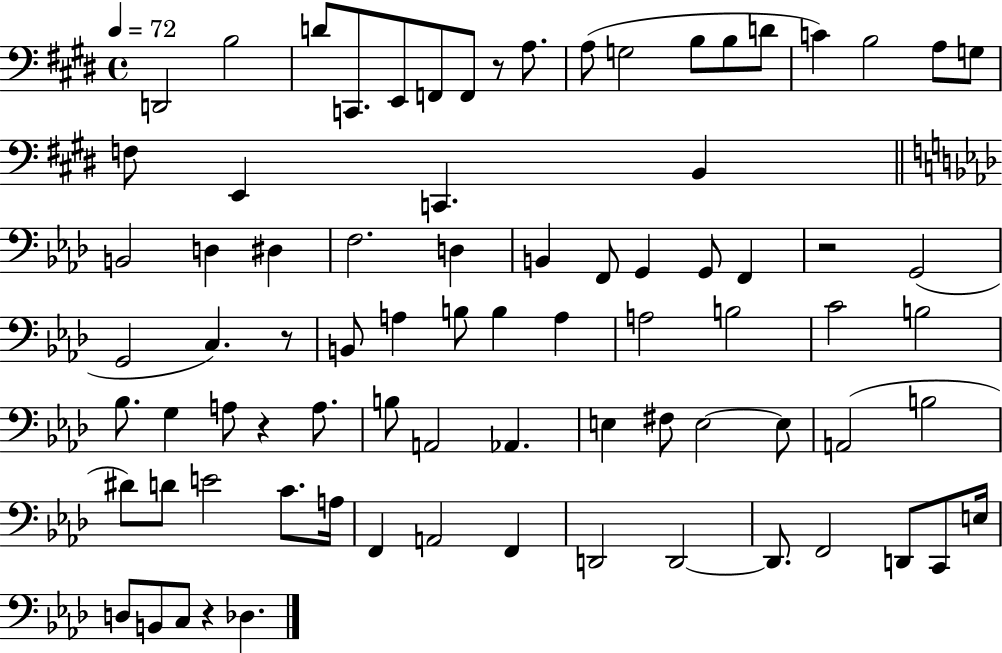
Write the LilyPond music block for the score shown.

{
  \clef bass
  \time 4/4
  \defaultTimeSignature
  \key e \major
  \tempo 4 = 72
  d,2 b2 | d'8 c,8. e,8 f,8 f,8 r8 a8. | a8( g2 b8 b8 d'8 | c'4) b2 a8 g8 | \break f8 e,4 c,4. b,4 | \bar "||" \break \key aes \major b,2 d4 dis4 | f2. d4 | b,4 f,8 g,4 g,8 f,4 | r2 g,2( | \break g,2 c4.) r8 | b,8 a4 b8 b4 a4 | a2 b2 | c'2 b2 | \break bes8. g4 a8 r4 a8. | b8 a,2 aes,4. | e4 fis8 e2~ e8 | a,2( b2 | \break dis'8) d'8 e'2 c'8. a16 | f,4 a,2 f,4 | d,2 d,2~ | d,8. f,2 d,8 c,8 e16 | \break d8 b,8 c8 r4 des4. | \bar "|."
}